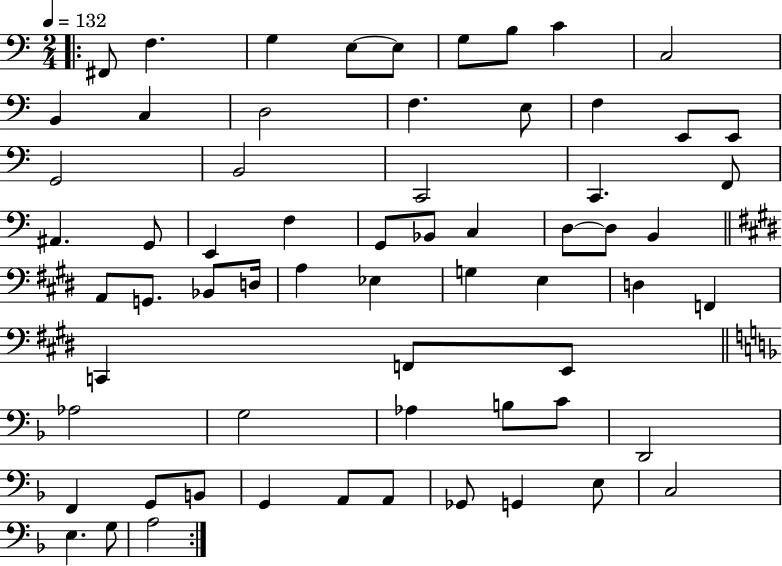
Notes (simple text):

F#2/e F3/q. G3/q E3/e E3/e G3/e B3/e C4/q C3/h B2/q C3/q D3/h F3/q. E3/e F3/q E2/e E2/e G2/h B2/h C2/h C2/q. F2/e A#2/q. G2/e E2/q F3/q G2/e Bb2/e C3/q D3/e D3/e B2/q A2/e G2/e. Bb2/e D3/s A3/q Eb3/q G3/q E3/q D3/q F2/q C2/q F2/e E2/e Ab3/h G3/h Ab3/q B3/e C4/e D2/h F2/q G2/e B2/e G2/q A2/e A2/e Gb2/e G2/q E3/e C3/h E3/q. G3/e A3/h